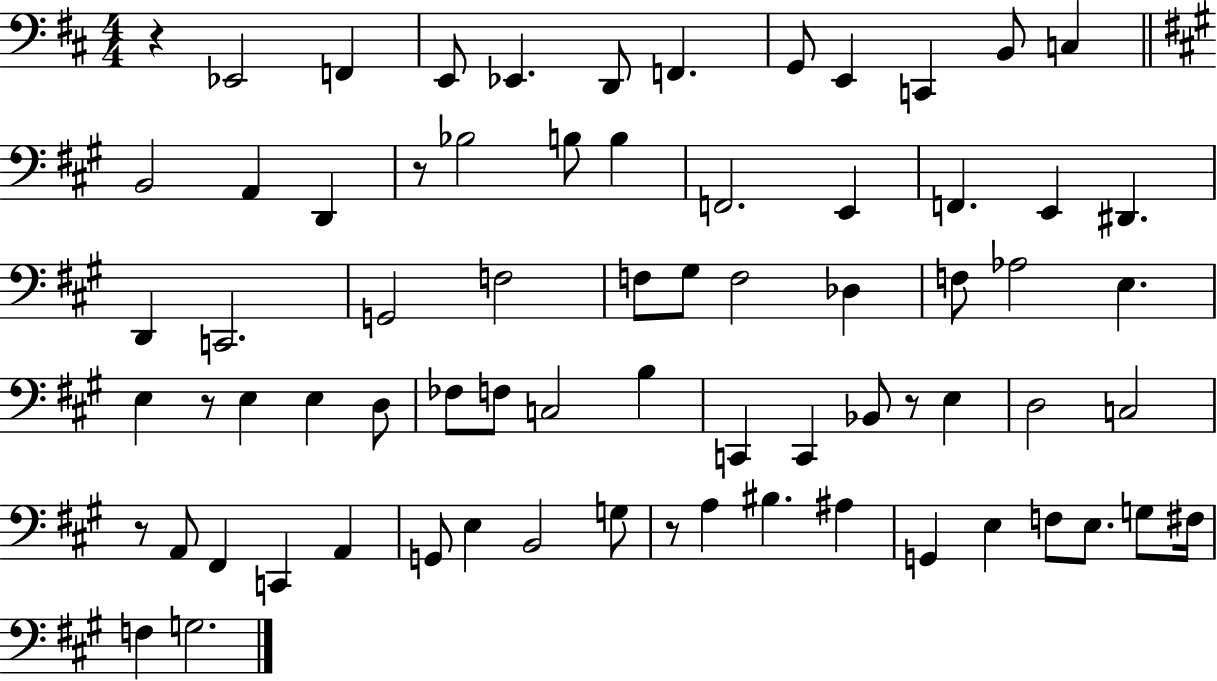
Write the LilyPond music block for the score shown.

{
  \clef bass
  \numericTimeSignature
  \time 4/4
  \key d \major
  r4 ees,2 f,4 | e,8 ees,4. d,8 f,4. | g,8 e,4 c,4 b,8 c4 | \bar "||" \break \key a \major b,2 a,4 d,4 | r8 bes2 b8 b4 | f,2. e,4 | f,4. e,4 dis,4. | \break d,4 c,2. | g,2 f2 | f8 gis8 f2 des4 | f8 aes2 e4. | \break e4 r8 e4 e4 d8 | fes8 f8 c2 b4 | c,4 c,4 bes,8 r8 e4 | d2 c2 | \break r8 a,8 fis,4 c,4 a,4 | g,8 e4 b,2 g8 | r8 a4 bis4. ais4 | g,4 e4 f8 e8. g8 fis16 | \break f4 g2. | \bar "|."
}